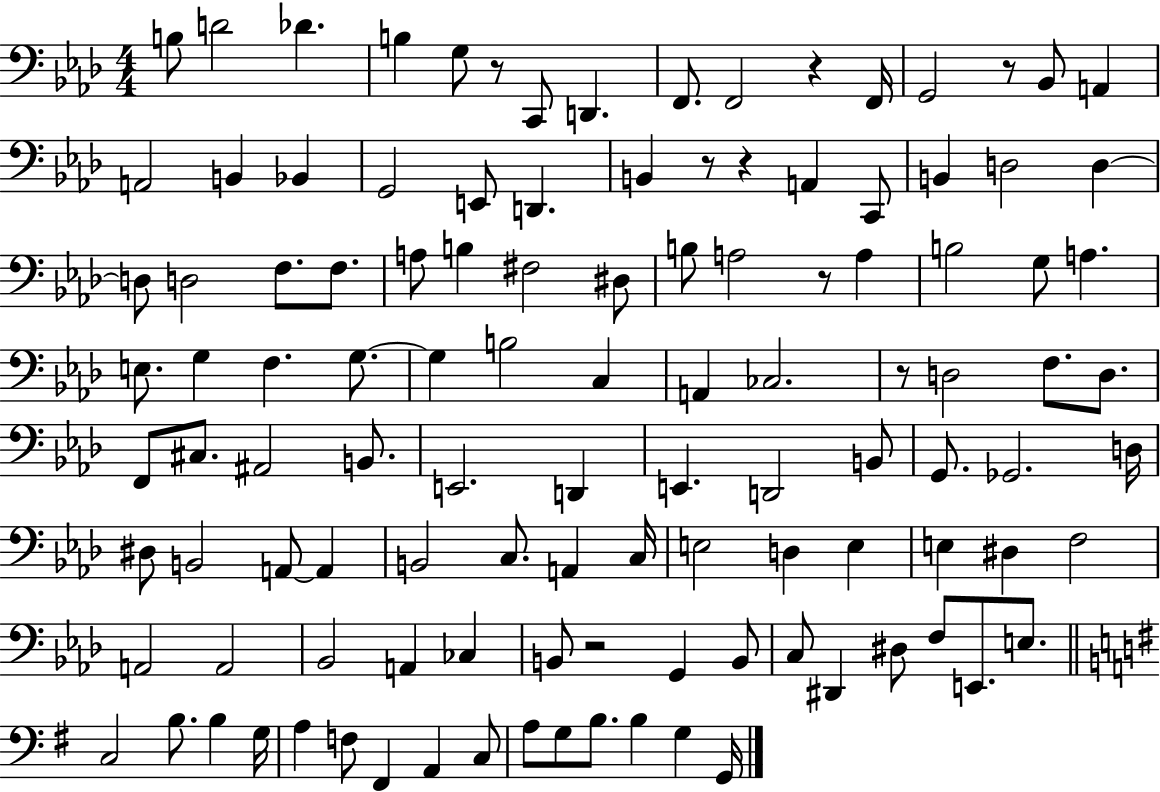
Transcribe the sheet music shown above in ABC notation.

X:1
T:
M:4/4
L:1/8
K:Ab clef=bass
=B, =D4 _D3 | =B,2 G, z C,, =D,,3 | F,,3/2 F,,4 z2 F,,/2 | G,,4 z B,, =A,,2 |
=A,,4 =B,,2 _B,,2 | G,,4 =E,, =D,,3 | =B,,2 z z2 =A,,2 C,, | =B,,2 =D,4 =D,2- |
=D, =D,4 F,3/2 F,3/2 | =A, =B,2 ^F,4 ^D, | =B, =A,4 z =A,2 | =B,4 G, =A,3 |
=E,3/2 G,2 F,3 G,3/2- | G,2 =B,4 C,2 | =A,,2 _C,6 | z =D,4 F,3/2 =D,3/2 |
F,, ^C,3/2 ^A,,4 =B,,3/2 | =E,,6 =D,,2 | =E,,3 =D,,4 =B,, | G,,3/2 _G,,6 =D,/2 |
^D, =B,,4 =A,,- =A,,2 | =B,,4 C,3/2 =A,,2 C,/2 | =E,4 =D,2 =E,2 | =E,2 ^D,2 F,4 |
=A,,4 =A,,4 | B,,4 =A,,2 _C,2 | =B,, z4 G,,2 =B,, | C, ^D,,2 ^D, F, =E,,3/2 =E,3/2 ||
K:G clef=bass
C,4 B,3/2 B,2 G,/2 | A,2 =F, ^F,,2 A,,2 C, | A, G, B,3/2 B,2 G,2 G,,/2 |]